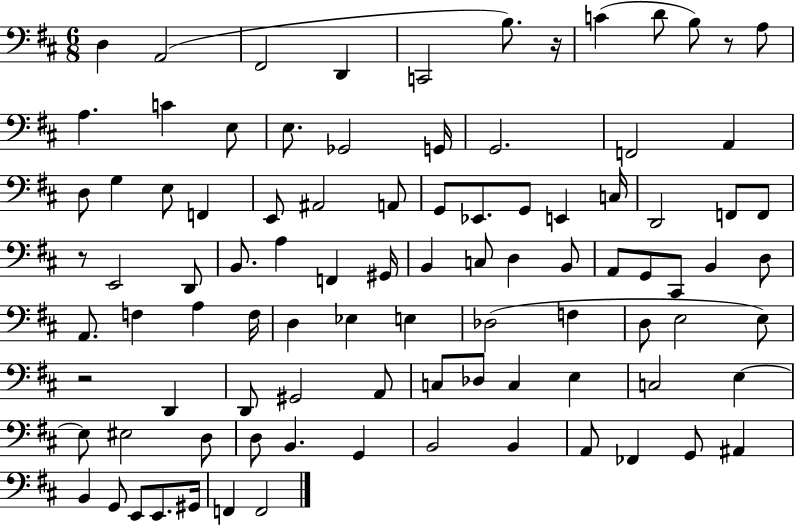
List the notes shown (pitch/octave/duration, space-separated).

D3/q A2/h F#2/h D2/q C2/h B3/e. R/s C4/q D4/e B3/e R/e A3/e A3/q. C4/q E3/e E3/e. Gb2/h G2/s G2/h. F2/h A2/q D3/e G3/q E3/e F2/q E2/e A#2/h A2/e G2/e Eb2/e. G2/e E2/q C3/s D2/h F2/e F2/e R/e E2/h D2/e B2/e. A3/q F2/q G#2/s B2/q C3/e D3/q B2/e A2/e G2/e C#2/e B2/q D3/e A2/e. F3/q A3/q F3/s D3/q Eb3/q E3/q Db3/h F3/q D3/e E3/h E3/e R/h D2/q D2/e G#2/h A2/e C3/e Db3/e C3/q E3/q C3/h E3/q E3/e E#3/h D3/e D3/e B2/q. G2/q B2/h B2/q A2/e Fb2/q G2/e A#2/q B2/q G2/e E2/e E2/e. G#2/s F2/q F2/h